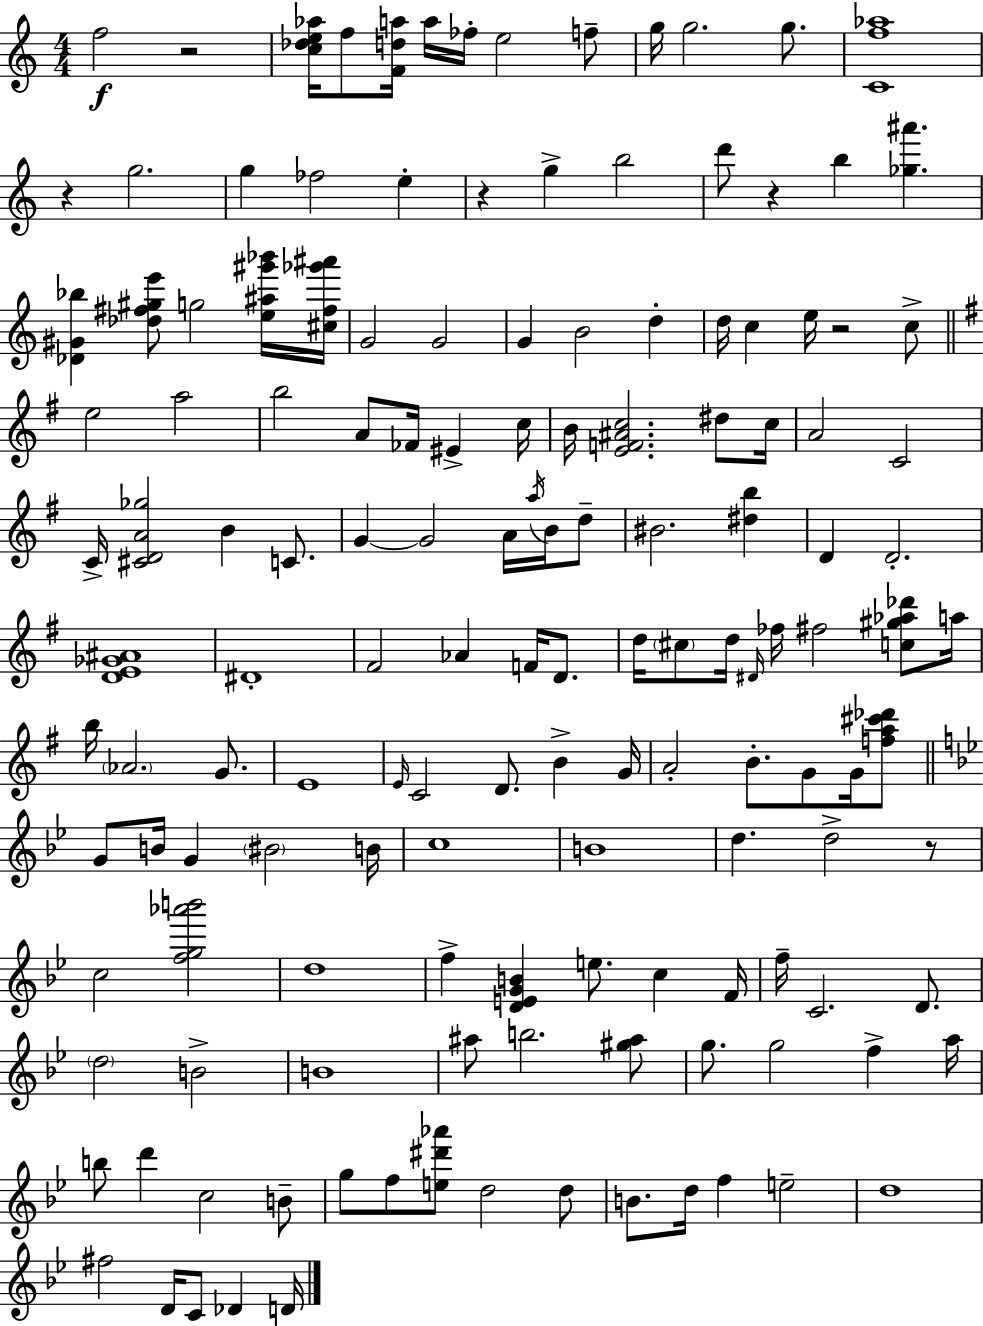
F5/h R/h [C5,Db5,E5,Ab5]/s F5/e [F4,D5,A5]/s A5/s Fb5/s E5/h F5/e G5/s G5/h. G5/e. [C4,F5,Ab5]/w R/q G5/h. G5/q Fb5/h E5/q R/q G5/q B5/h D6/e R/q B5/q [Gb5,A#6]/q. [Db4,G#4,Bb5]/q [Db5,F#5,G#5,E6]/e G5/h [E5,A#5,G#6,Bb6]/s [C#5,F#5,Gb6,A#6]/s G4/h G4/h G4/q B4/h D5/q D5/s C5/q E5/s R/h C5/e E5/h A5/h B5/h A4/e Fb4/s E#4/q C5/s B4/s [E4,F4,A#4,C5]/h. D#5/e C5/s A4/h C4/h C4/s [C#4,D4,A4,Gb5]/h B4/q C4/e. G4/q G4/h A4/s {A5/s} B4/s D5/e B#4/h. [D#5,B5]/q D4/q D4/h. [D4,E4,Gb4,A#4]/w D#4/w F#4/h Ab4/q F4/s D4/e. D5/s C#5/e D5/s {D#4/s} Fb5/s F#5/h [C5,G#5,Ab5,Db6]/e A5/s B5/s Ab4/h. G4/e. E4/w {E4/s} C4/h D4/e. B4/q G4/s A4/h B4/e. G4/e G4/s [F5,A5,C#6,Db6]/e G4/e B4/s G4/q B#4/h B4/s C5/w B4/w D5/q. D5/h R/e C5/h [F5,G5,Ab6,B6]/h D5/w F5/q [D4,E4,G4,B4]/q E5/e. C5/q F4/s F5/s C4/h. D4/e. D5/h B4/h B4/w A#5/e B5/h. [G#5,A#5]/e G5/e. G5/h F5/q A5/s B5/e D6/q C5/h B4/e G5/e F5/e [E5,D#6,Ab6]/e D5/h D5/e B4/e. D5/s F5/q E5/h D5/w F#5/h D4/s C4/e Db4/q D4/s